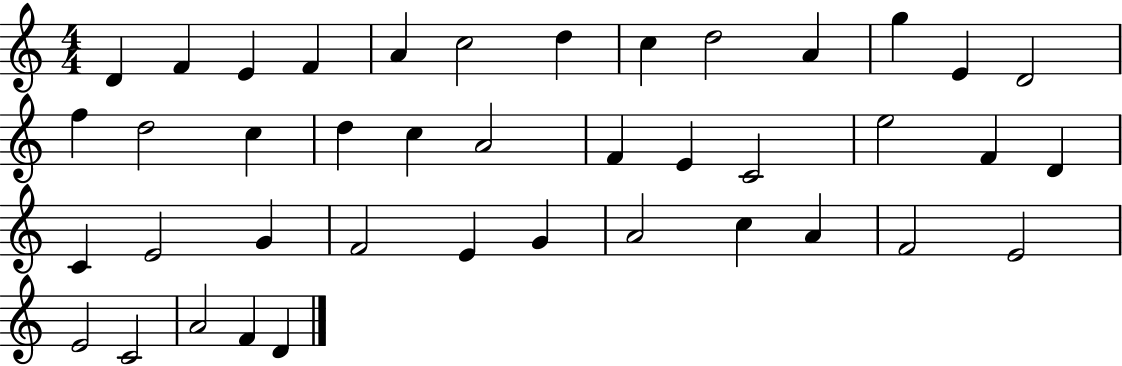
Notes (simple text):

D4/q F4/q E4/q F4/q A4/q C5/h D5/q C5/q D5/h A4/q G5/q E4/q D4/h F5/q D5/h C5/q D5/q C5/q A4/h F4/q E4/q C4/h E5/h F4/q D4/q C4/q E4/h G4/q F4/h E4/q G4/q A4/h C5/q A4/q F4/h E4/h E4/h C4/h A4/h F4/q D4/q